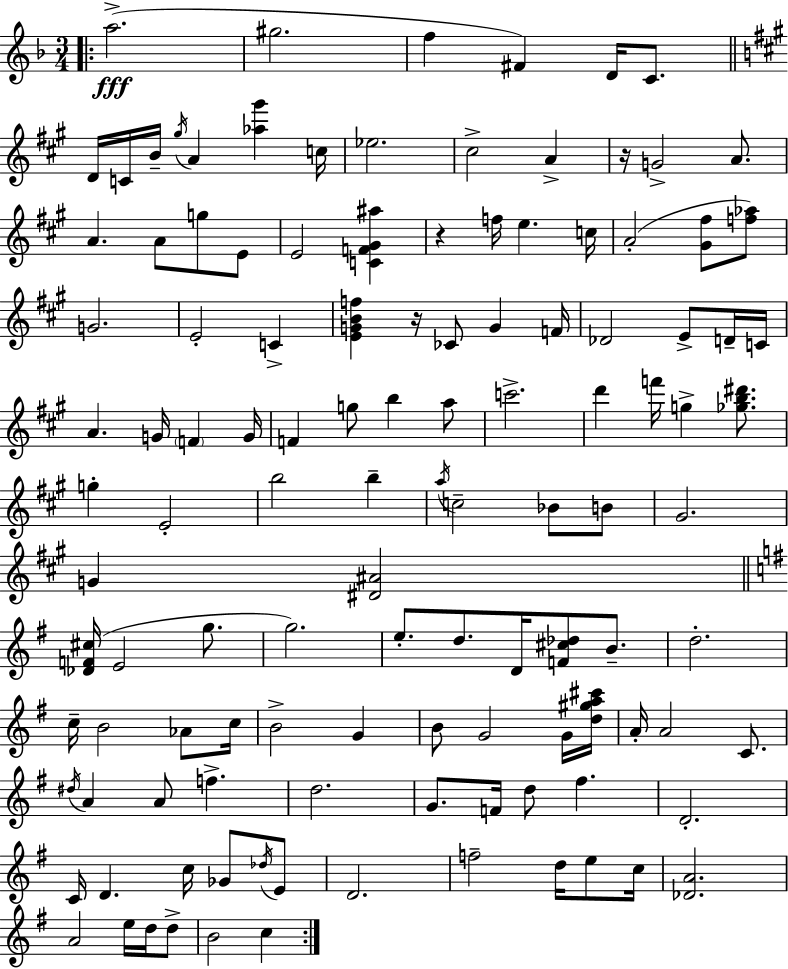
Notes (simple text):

A5/h. G#5/h. F5/q F#4/q D4/s C4/e. D4/s C4/s B4/s {G#5/s} A4/q [Ab5,G#6]/q C5/s Eb5/h. C#5/h A4/q R/s G4/h A4/e. A4/q. A4/e G5/e E4/e E4/h [C4,F4,G#4,A#5]/q R/q F5/s E5/q. C5/s A4/h [G#4,F#5]/e [F5,Ab5]/e G4/h. E4/h C4/q [E4,G4,B4,F5]/q R/s Cb4/e G4/q F4/s Db4/h E4/e D4/s C4/s A4/q. G4/s F4/q G4/s F4/q G5/e B5/q A5/e C6/h. D6/q F6/s G5/q [Gb5,B5,D#6]/e. G5/q E4/h B5/h B5/q {A5/s} C5/h Bb4/e B4/e G#4/h. G4/q [D#4,A#4]/h [Db4,F4,C#5]/s E4/h G5/e. G5/h. E5/e. D5/e. D4/s [F4,C#5,Db5]/e B4/e. D5/h. C5/s B4/h Ab4/e C5/s B4/h G4/q B4/e G4/h G4/s [D5,G#5,A5,C#6]/s A4/s A4/h C4/e. {D#5/s} A4/q A4/e F5/q. D5/h. G4/e. F4/s D5/e F#5/q. D4/h. C4/s D4/q. C5/s Gb4/e {Db5/s} E4/e D4/h. F5/h D5/s E5/e C5/s [Db4,A4]/h. A4/h E5/s D5/s D5/e B4/h C5/q